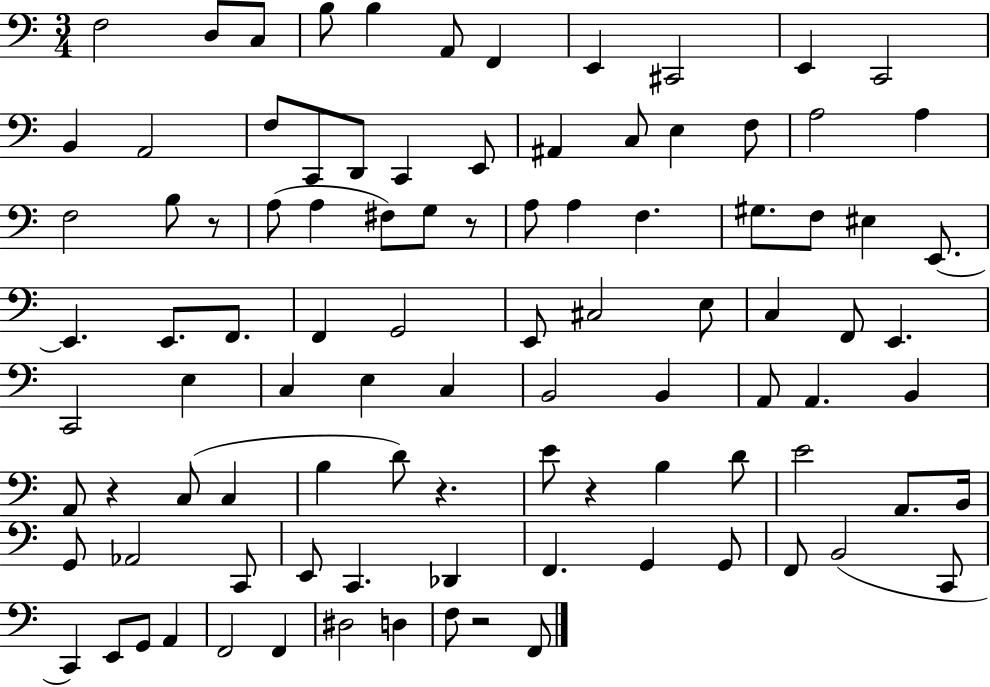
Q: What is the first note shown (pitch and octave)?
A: F3